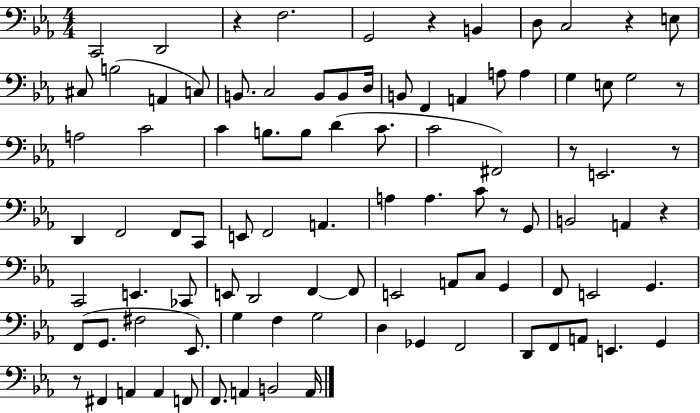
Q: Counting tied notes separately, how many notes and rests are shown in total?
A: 94